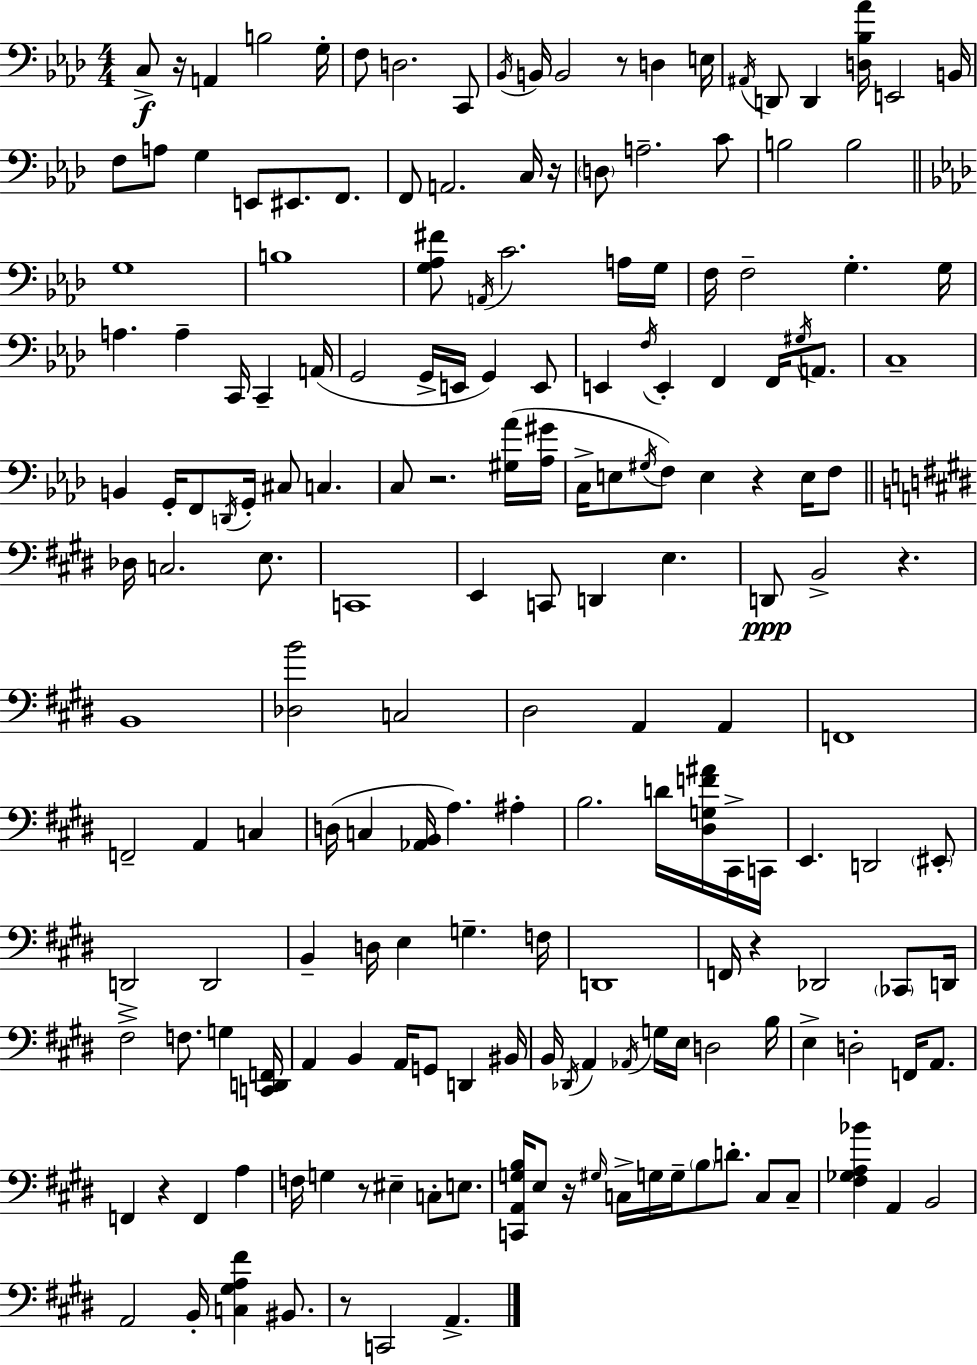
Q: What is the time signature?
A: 4/4